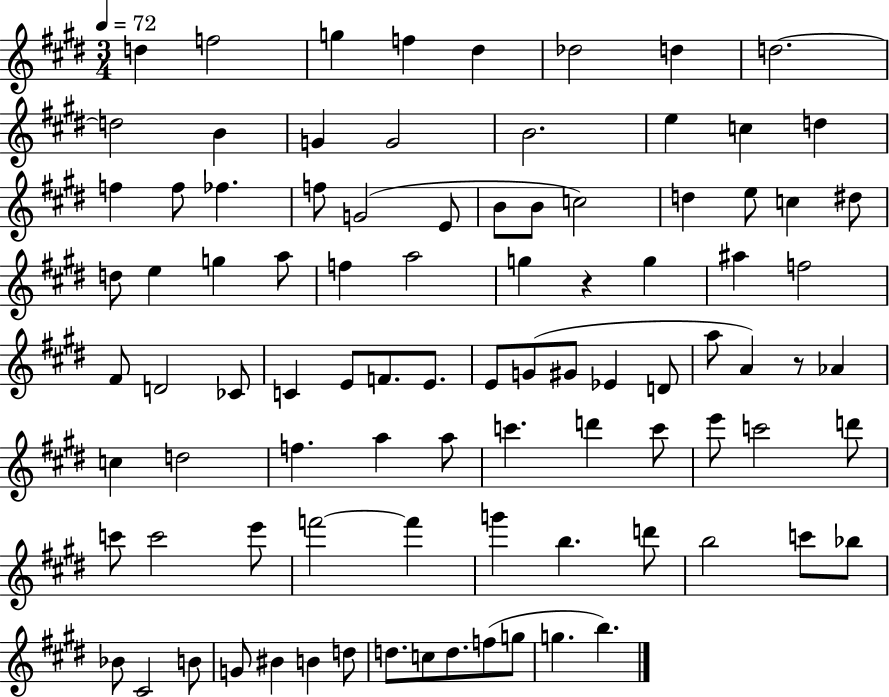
D5/q F5/h G5/q F5/q D#5/q Db5/h D5/q D5/h. D5/h B4/q G4/q G4/h B4/h. E5/q C5/q D5/q F5/q F5/e Fb5/q. F5/e G4/h E4/e B4/e B4/e C5/h D5/q E5/e C5/q D#5/e D5/e E5/q G5/q A5/e F5/q A5/h G5/q R/q G5/q A#5/q F5/h F#4/e D4/h Cb4/e C4/q E4/e F4/e. E4/e. E4/e G4/e G#4/e Eb4/q D4/e A5/e A4/q R/e Ab4/q C5/q D5/h F5/q. A5/q A5/e C6/q. D6/q C6/e E6/e C6/h D6/e C6/e C6/h E6/e F6/h F6/q G6/q B5/q. D6/e B5/h C6/e Bb5/e Bb4/e C#4/h B4/e G4/e B#4/q B4/q D5/e D5/e. C5/e D5/e. F5/e G5/e G5/q. B5/q.